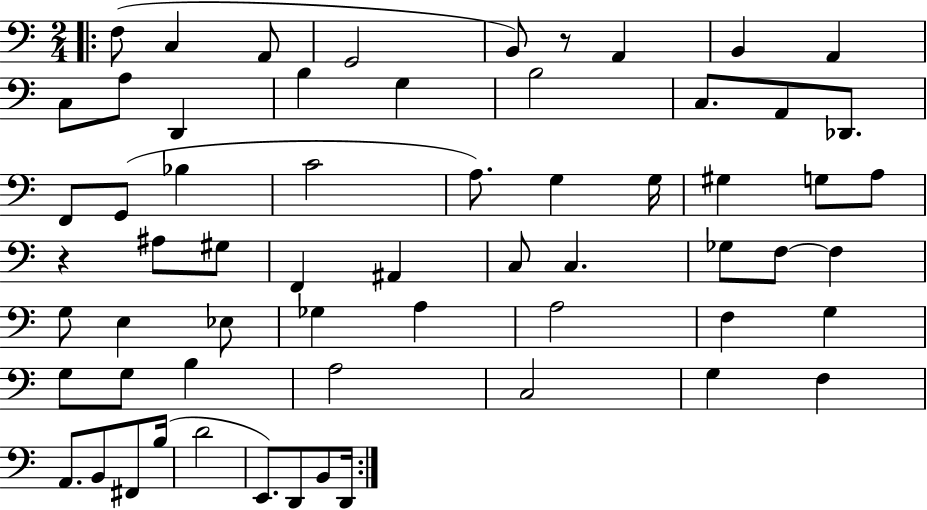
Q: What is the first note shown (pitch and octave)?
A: F3